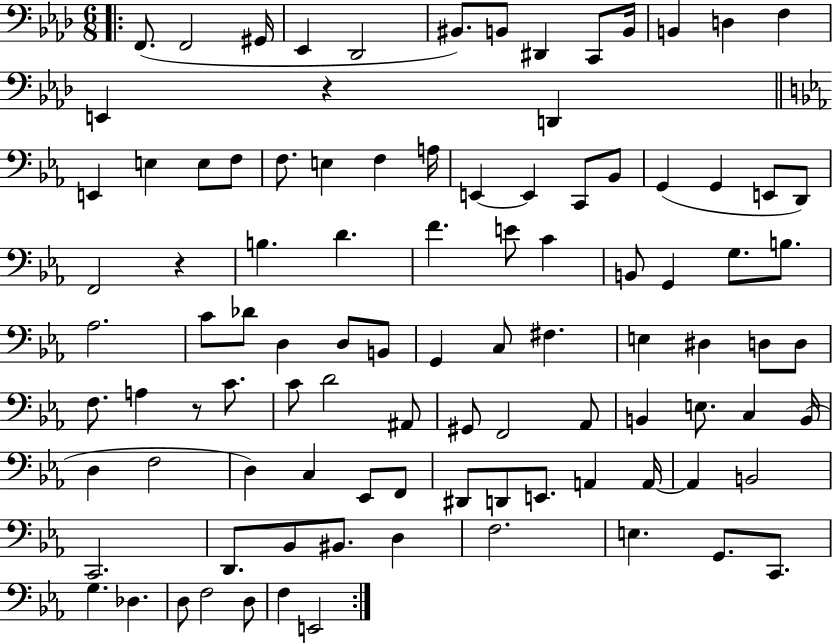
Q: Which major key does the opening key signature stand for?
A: Ab major